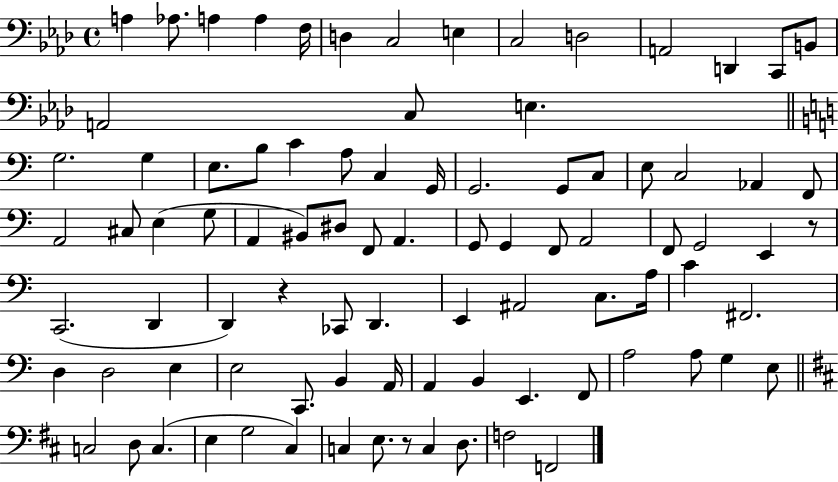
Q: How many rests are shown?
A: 3